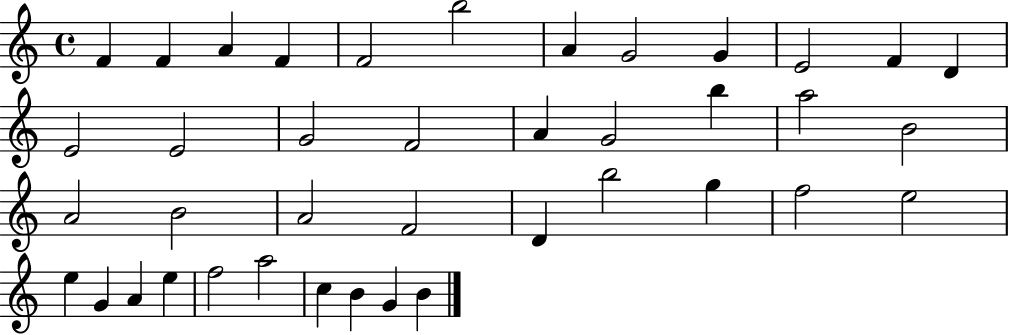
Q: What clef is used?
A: treble